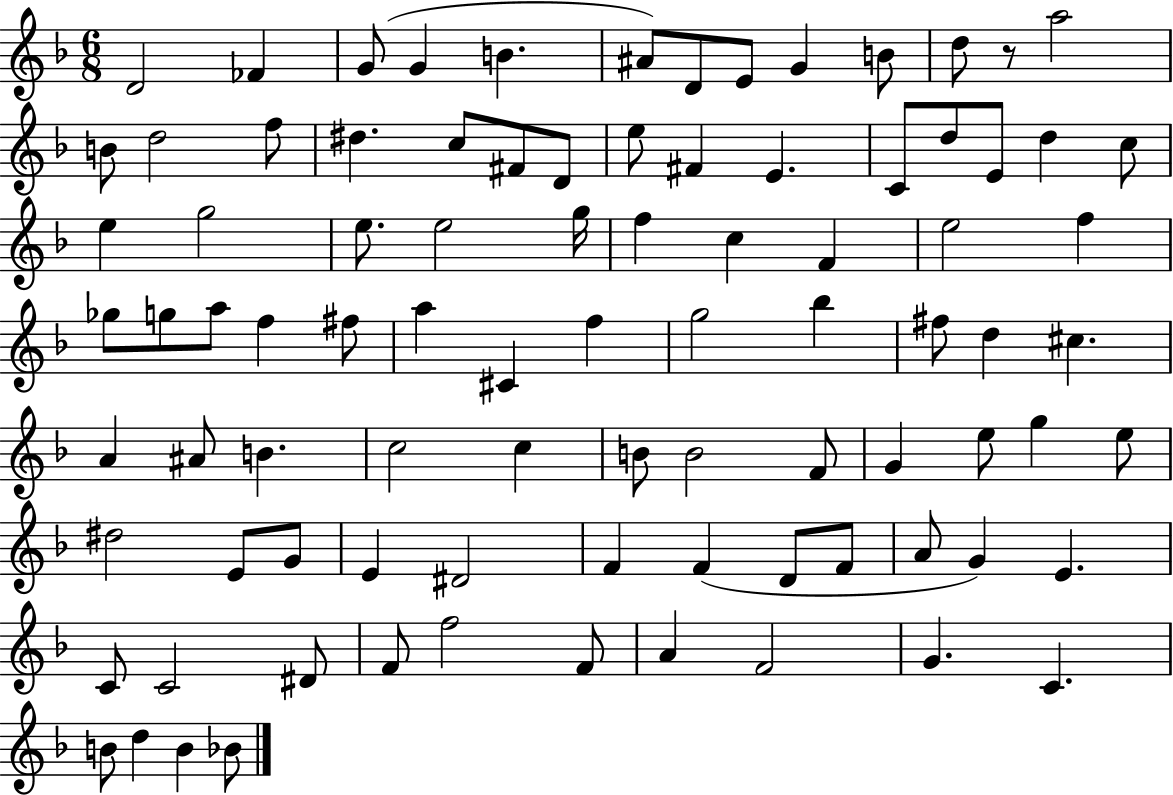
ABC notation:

X:1
T:
M:6/8
L:1/8
K:F
D4 _F2 | (G G2 =B3 | ^A) D E G2 =B | d z a4 |
=B d4 f | ^d3 c ^F =D | e ^F2 E3 | C d E d2 c |
e2 g4 | e3/2 e4 g/2 | f2 c2 F2 | e4 f2 |
_g =g a f2 ^f | a2 ^C2 f2 | g4 b2 | ^f d2 ^c3 |
A2 ^A =B3 | c4 c2 | =B =B4 F | G2 e g2 e |
^d4 E G | E2 ^D4 | F2 (F2 D F | A G2) E3 |
C C4 ^D | F f4 F | A2 F4 | G3 C3 |
=B d2 =B2 _B |]